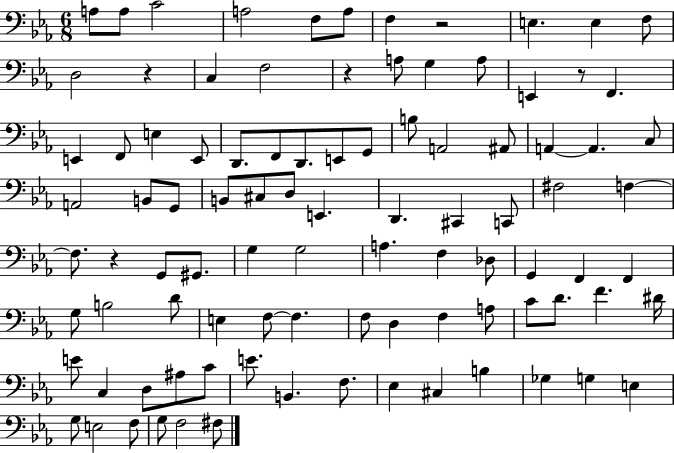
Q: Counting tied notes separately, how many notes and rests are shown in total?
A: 95